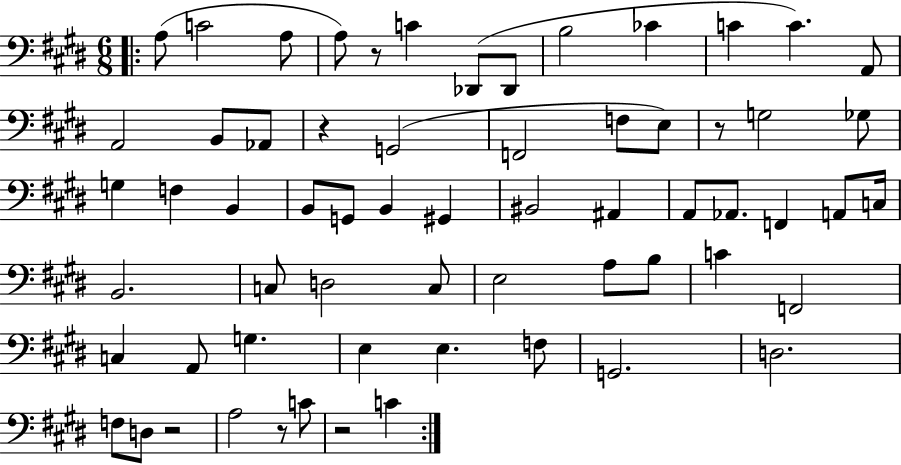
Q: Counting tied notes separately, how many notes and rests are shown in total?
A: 63